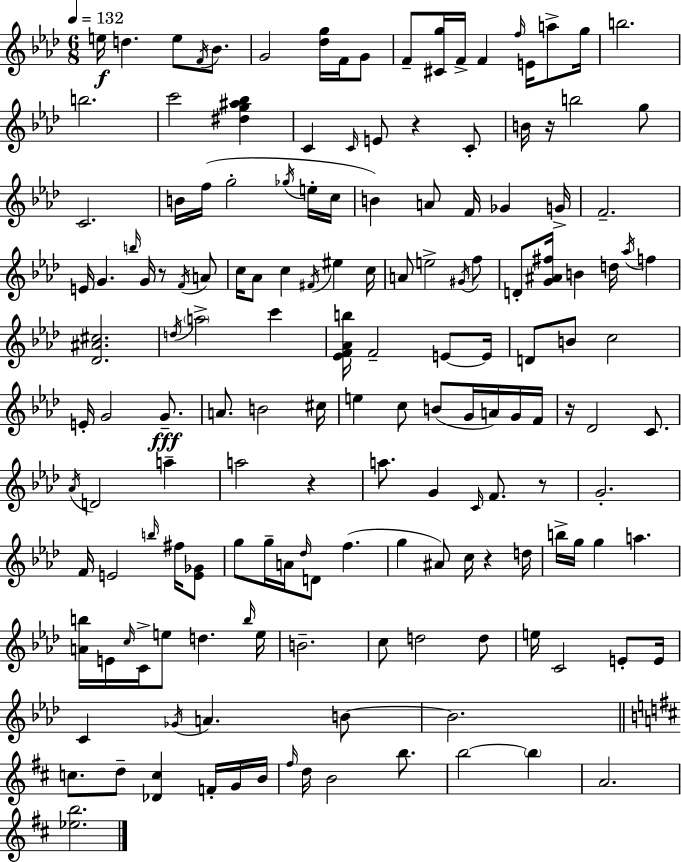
E5/s D5/q. E5/e {F4/s} Bb4/e. G4/h [Db5,G5]/s F4/s G4/e F4/e [C#4,G5]/s F4/s F4/q {F5/s} E4/s A5/e G5/s B5/h. B5/h. C6/h [D#5,G5,A#5,Bb5]/q C4/q {C4/s} E4/e R/q C4/e B4/s R/s B5/h G5/e C4/h. B4/s F5/s G5/h {Gb5/s} E5/s C5/s B4/q A4/e F4/s Gb4/q G4/s F4/h. E4/s G4/q. {B5/s} G4/s R/e {F4/s} A4/e C5/s Ab4/e C5/q {F#4/s} E#5/q C5/s A4/e E5/h {G#4/s} F5/e D4/e [G4,A#4,F#5]/s B4/q D5/s {Ab5/s} F5/q [Db4,A#4,C#5]/h. {D5/s} A5/h C6/q [Eb4,F4,Ab4,B5]/s F4/h E4/e E4/s D4/e B4/e C5/h E4/s G4/h G4/e. A4/e. B4/h C#5/s E5/q C5/e B4/e G4/s A4/s G4/s F4/s R/s Db4/h C4/e. {Ab4/s} D4/h A5/q A5/h R/q A5/e. G4/q {C4/s} F4/e. R/e G4/h. F4/s E4/h {B5/s} F#5/s [E4,Gb4]/e G5/e G5/s A4/s {Db5/s} D4/e F5/q. G5/q A#4/e C5/s R/q D5/s B5/s G5/s G5/q A5/q. [A4,B5]/s E4/s {C5/s} C4/s E5/e D5/q. {B5/s} E5/s B4/h. C5/e D5/h D5/e E5/s C4/h E4/e E4/s C4/q {Gb4/s} A4/q. B4/e B4/h. C5/e. D5/e [Db4,C5]/q F4/s G4/s B4/s {F#5/s} D5/s B4/h B5/e. B5/h B5/q A4/h. [Eb5,B5]/h.